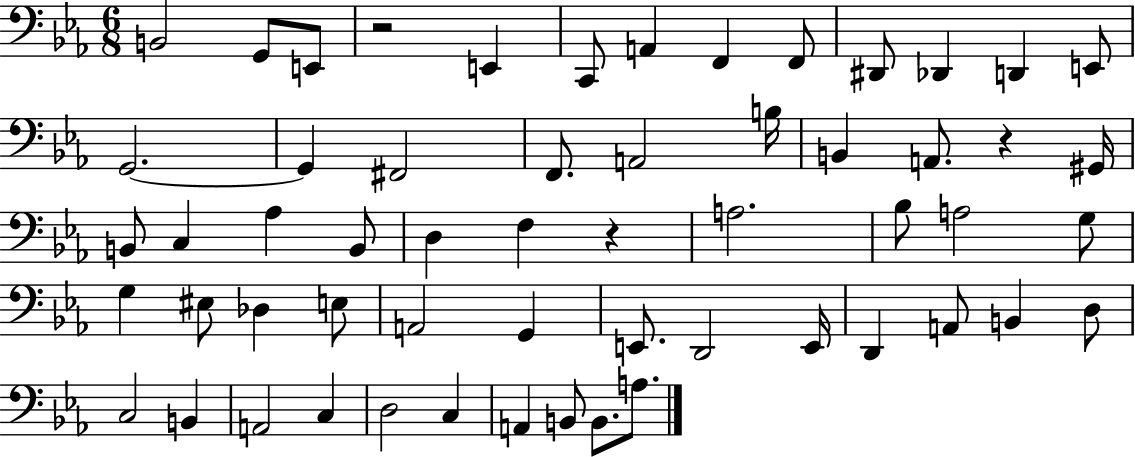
B2/h G2/e E2/e R/h E2/q C2/e A2/q F2/q F2/e D#2/e Db2/q D2/q E2/e G2/h. G2/q F#2/h F2/e. A2/h B3/s B2/q A2/e. R/q G#2/s B2/e C3/q Ab3/q B2/e D3/q F3/q R/q A3/h. Bb3/e A3/h G3/e G3/q E#3/e Db3/q E3/e A2/h G2/q E2/e. D2/h E2/s D2/q A2/e B2/q D3/e C3/h B2/q A2/h C3/q D3/h C3/q A2/q B2/e B2/e. A3/e.